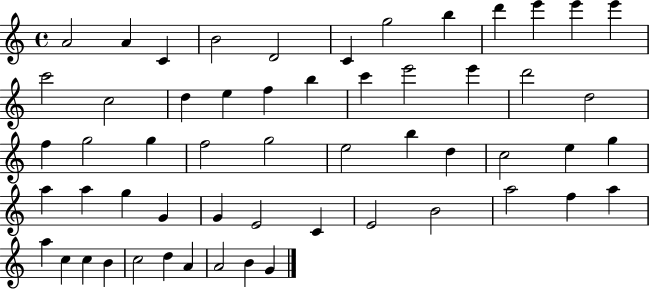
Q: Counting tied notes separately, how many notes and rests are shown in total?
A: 56